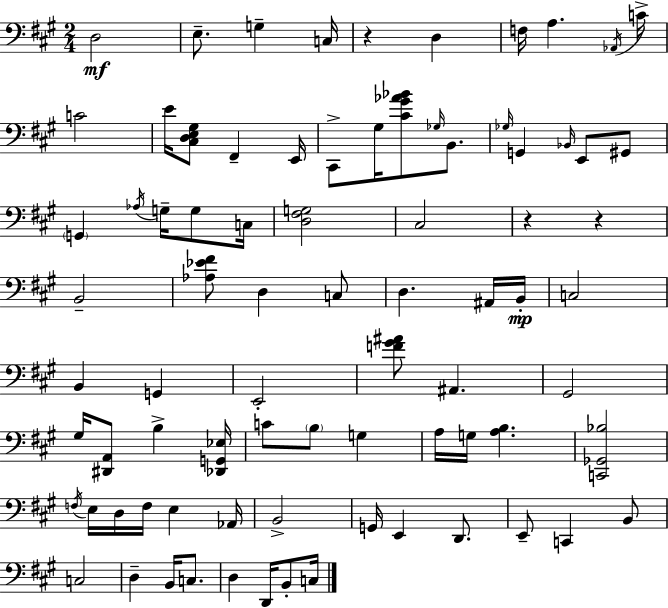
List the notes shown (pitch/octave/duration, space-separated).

D3/h E3/e. G3/q C3/s R/q D3/q F3/s A3/q. {Ab2/s} C4/s C4/h E4/s [C#3,D3,E3,G#3]/e F#2/q E2/s C#2/e G#3/s [C#4,G#4,Ab4,Bb4]/e {Gb3/s} B2/e. {Gb3/s} G2/q {Bb2/s} E2/e G#2/e G2/q {Ab3/s} G3/s G3/e C3/s [D3,F#3,G3]/h C#3/h R/q R/q B2/h [Ab3,Eb4,F#4]/e D3/q C3/e D3/q. A#2/s B2/s C3/h B2/q G2/q E2/h [F4,G#4,A#4]/e A#2/q. G#2/h G#3/s [D#2,A2]/e B3/q [Db2,G2,Eb3]/s C4/e B3/e G3/q A3/s G3/s [A3,B3]/q. [C2,Gb2,Bb3]/h {F3/s} E3/s D3/s F3/s E3/q Ab2/s B2/h G2/s E2/q D2/e. E2/e C2/q B2/e C3/h D3/q B2/s C3/e. D3/q D2/s B2/e C3/s